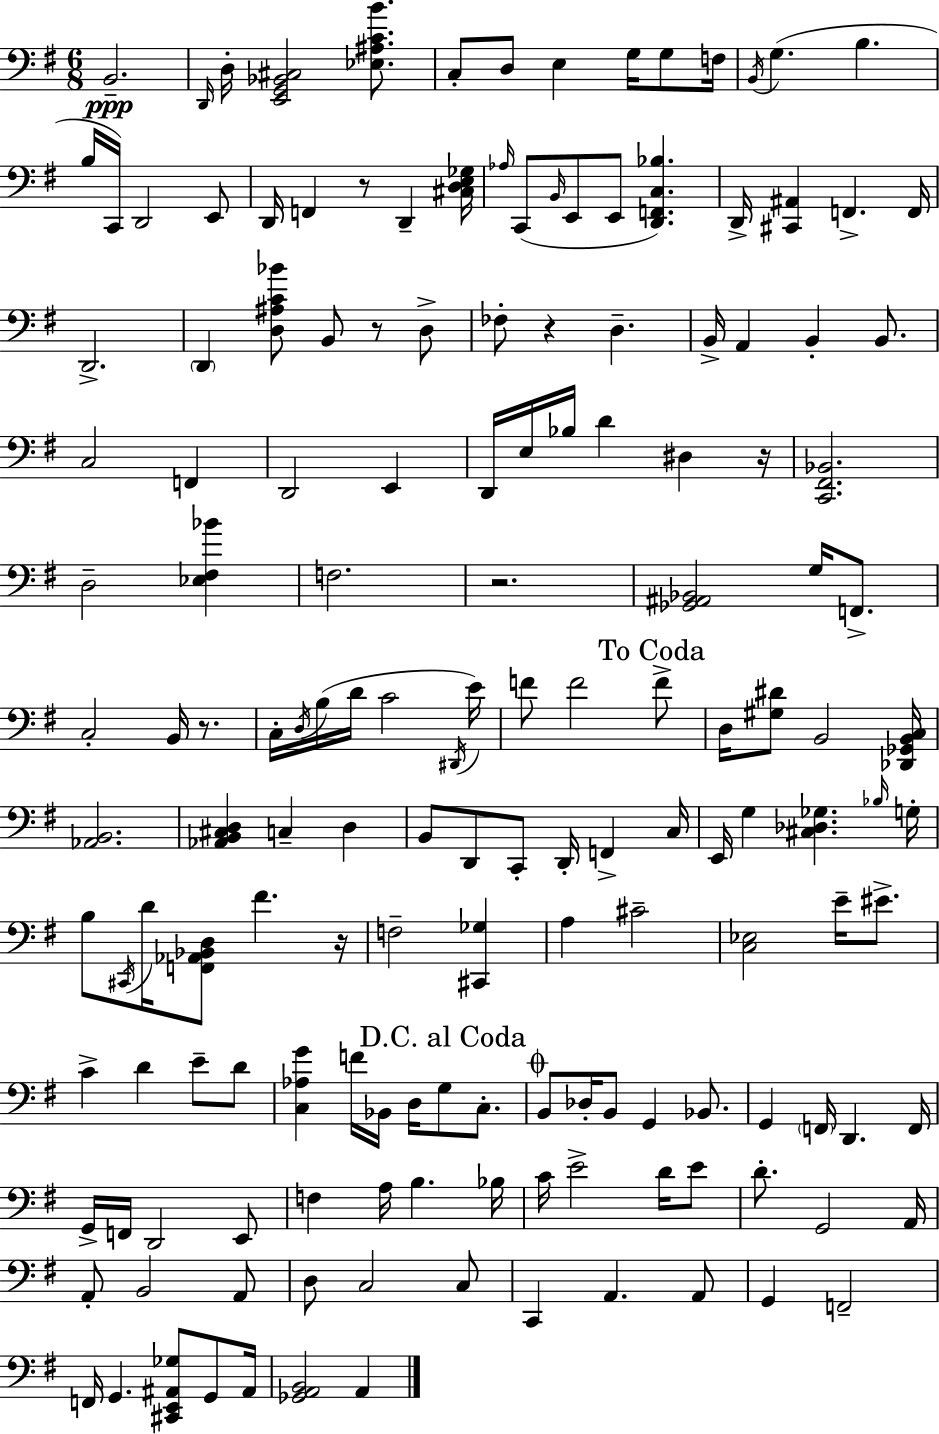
X:1
T:
M:6/8
L:1/8
K:G clef=bass
!ppp!!tenuto!B,,6 | {D,,/2} .D,/2 [E,,G,,_B,,^C,]4 [_E,^A,=C=B]3/2 | .C, D, E,2 G,/2 G, =F,/2 | {/B,,/2} (G,3 B,3 |
B,/2 C,,/2) D,,4 E,, | D,,/2 =F,,2 z !tenuto!D,,2 [^C,D,E,_G,]/2 | {_A,/2} (C,, {B,,/2} E,, E,, [D,,=F,,C,_B,]3) | !accent!D,,/2 [^C,,^A,,]2 !accent!=F,,3 =F,,/2 |
!accent!D,,6 | D,,2 [D,^A,C_B] =B,, z !accent!D, | ._F, z2 !tenuto!D,3 | !accent!B,,/2 A,,2 .B,,2 B,,3/2 |
C,4 =F,,2 | D,,4 E,,2 | D,,/2 E,/2 _B,/2 D2 ^D,2 z/2 | [C,,F,,_B,,]6 |
!tenuto!D,4 [_E,F,_B]2 | =F,6 | z6 | [_G,,^A,,_B,,]4 =G,/2 !accent!=F,,3/2 |
.C,4 B,,/2 z3/2 | .C,/2 {/D,/2} (B,/2 D/2 C4 {/^D,,/2} E/2) | =F =F4 !accent!=F "^To Coda"| D,/2 [^G,^D] B,,4 [_D,,_G,,B,,C,]/2 |
[_A,,B,,]6 | [_A,,B,,^C,D,]2 !tenuto!=C,2 D,2 | B,, D,, .C,, .D,,/2 !accent!=F,,2 C,/2 | E,,/2 G,2 [^C,_D,_G,]3 {_B,/2} .=G,/2 |
B, {/^C,,/2} D/2 [=F,,_A,,_B,,D,] ^F3 z/2 | !tenuto!=F,4 [^C,,_G,]2 | A,2 !tenuto!^C4 | [C,_E,]4 !tenuto!=E/2 !accent!^E3/2 |
!accent!C2 D2 !tenuto!E D | [C,_A,G]2 =F/2 _B,,/2 D,/2 G, .C,3/2 "^D.C. al Coda"| !coda!B,, ._D,/2 B,, G,,2 _B,,3/2 | G,,2 =F,,/2 D,,3 =F,,/2 |
!accent!G,,/2 =F,,/2 D,,4 E,, | =F,2 A,/2 B,3 _B,/2 | C/2 !accent!E4 D/2 E | .D3/2 G,,4 A,,/2 |
.A,, B,,4 A,, | D, C,4 C, | C,,2 A,,3 A,, | G,,2 !tenuto!=F,,4 |
=F,,/2 G,,3 [^C,,E,,^A,,_G,] =G,, ^A,,/2 | [_G,,A,,B,,]4 A,,2 |]